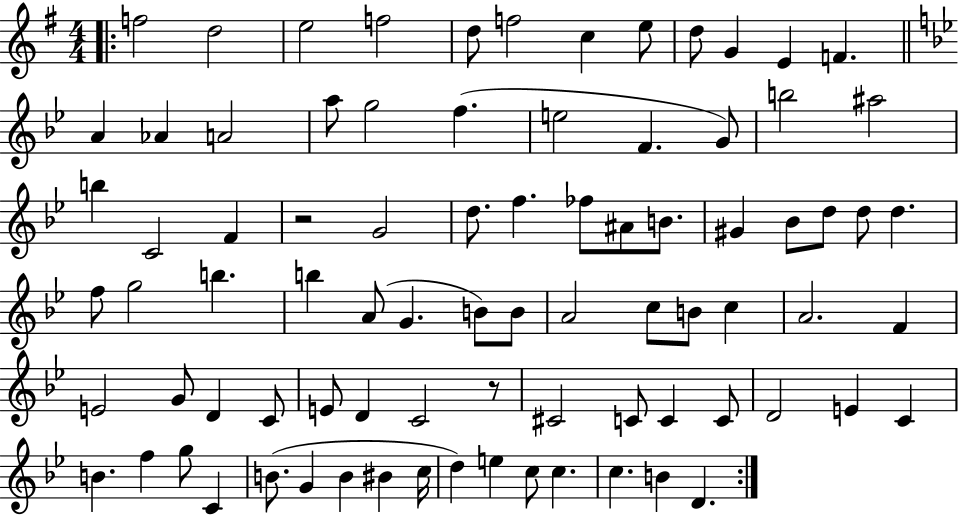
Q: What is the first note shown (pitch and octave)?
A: F5